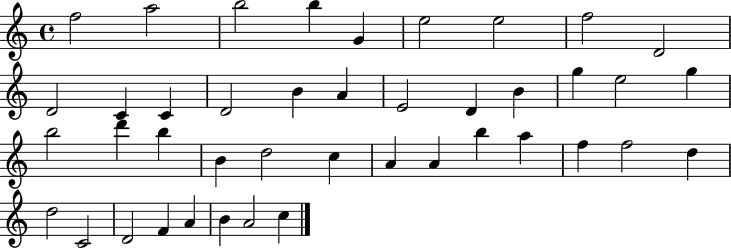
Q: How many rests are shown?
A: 0